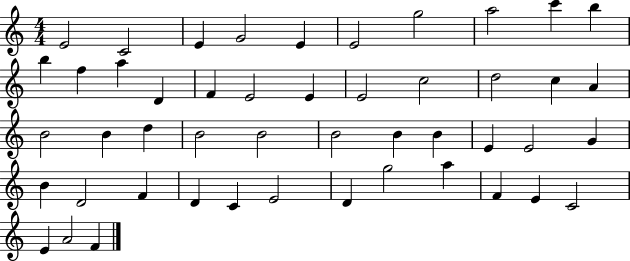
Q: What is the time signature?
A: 4/4